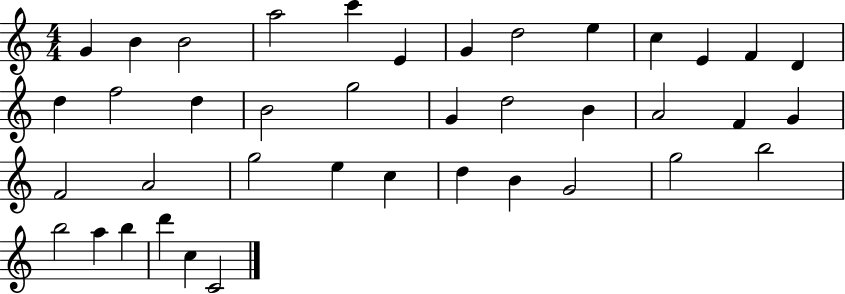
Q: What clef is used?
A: treble